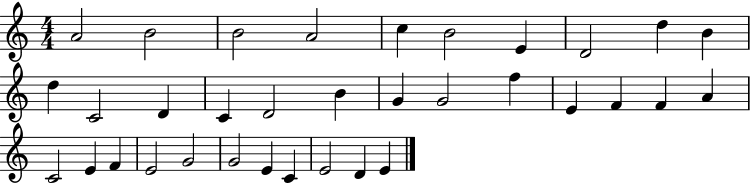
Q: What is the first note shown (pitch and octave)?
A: A4